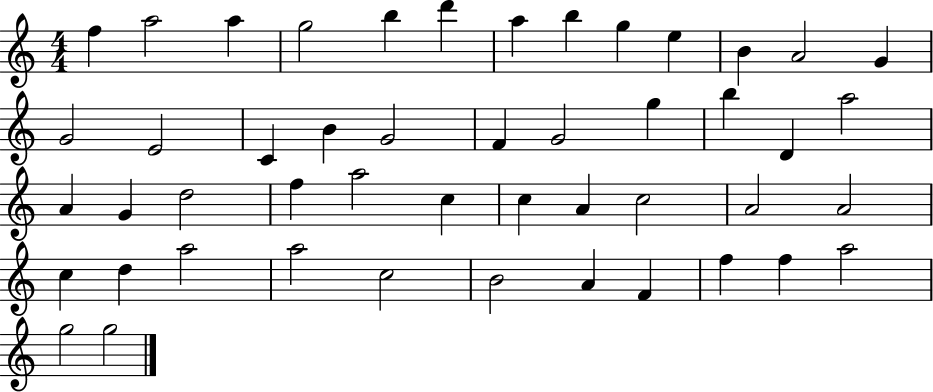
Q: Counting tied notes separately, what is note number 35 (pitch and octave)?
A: A4